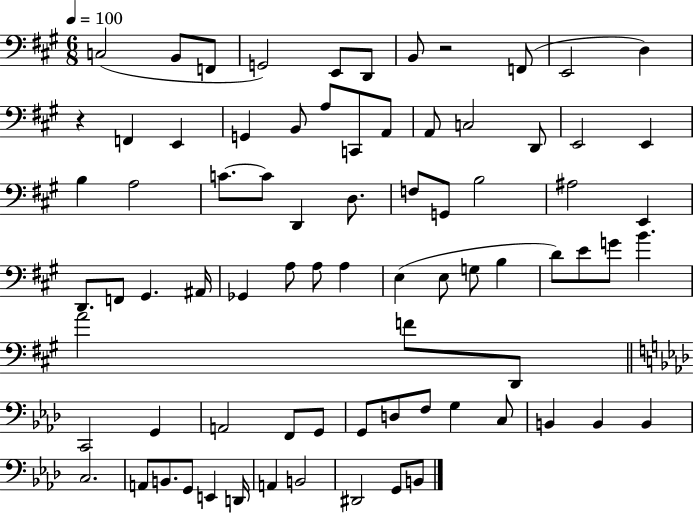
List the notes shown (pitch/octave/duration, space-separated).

C3/h B2/e F2/e G2/h E2/e D2/e B2/e R/h F2/e E2/h D3/q R/q F2/q E2/q G2/q B2/e A3/e C2/e A2/e A2/e C3/h D2/e E2/h E2/q B3/q A3/h C4/e. C4/e D2/q D3/e. F3/e G2/e B3/h A#3/h E2/q D2/e. F2/e G#2/q. A#2/s Gb2/q A3/e A3/e A3/q E3/q E3/e G3/e B3/q D4/e E4/e G4/e B4/q. A4/h F4/e D2/e C2/h G2/q A2/h F2/e G2/e G2/e D3/e F3/e G3/q C3/e B2/q B2/q B2/q C3/h. A2/e B2/e. G2/e E2/q D2/s A2/q B2/h D#2/h G2/e B2/e